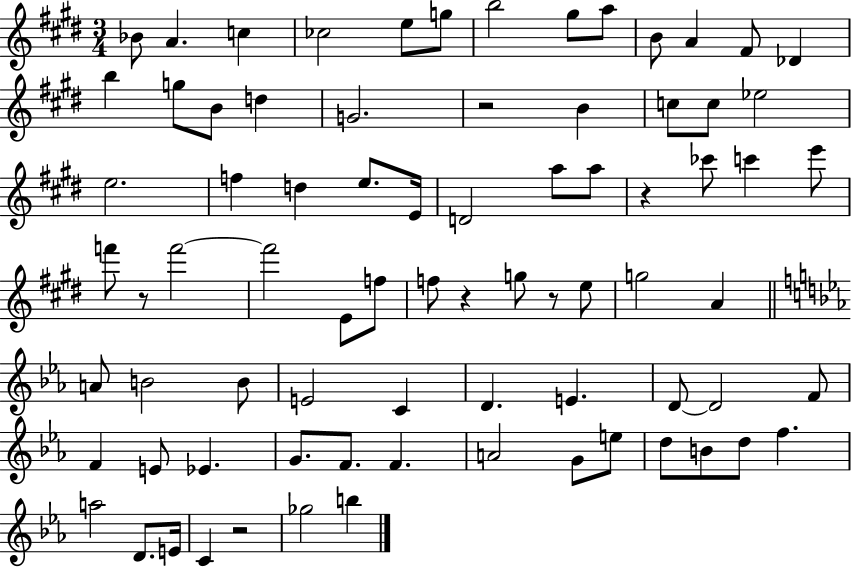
Bb4/e A4/q. C5/q Cb5/h E5/e G5/e B5/h G#5/e A5/e B4/e A4/q F#4/e Db4/q B5/q G5/e B4/e D5/q G4/h. R/h B4/q C5/e C5/e Eb5/h E5/h. F5/q D5/q E5/e. E4/s D4/h A5/e A5/e R/q Cb6/e C6/q E6/e F6/e R/e F6/h F6/h E4/e F5/e F5/e R/q G5/e R/e E5/e G5/h A4/q A4/e B4/h B4/e E4/h C4/q D4/q. E4/q. D4/e D4/h F4/e F4/q E4/e Eb4/q. G4/e. F4/e. F4/q. A4/h G4/e E5/e D5/e B4/e D5/e F5/q. A5/h D4/e. E4/s C4/q R/h Gb5/h B5/q